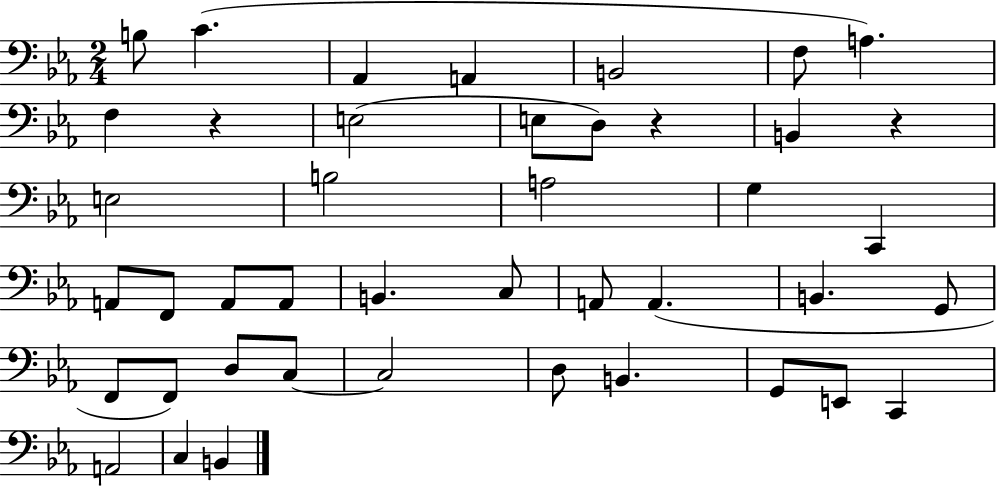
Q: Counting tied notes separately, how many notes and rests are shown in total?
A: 43